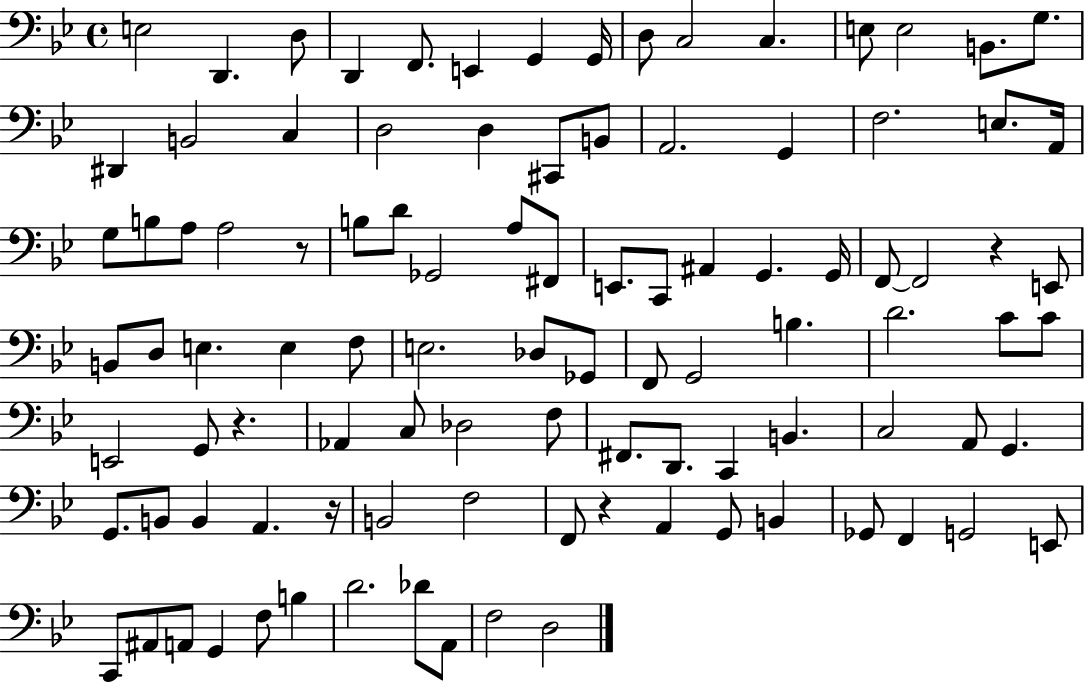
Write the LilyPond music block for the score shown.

{
  \clef bass
  \time 4/4
  \defaultTimeSignature
  \key bes \major
  e2 d,4. d8 | d,4 f,8. e,4 g,4 g,16 | d8 c2 c4. | e8 e2 b,8. g8. | \break dis,4 b,2 c4 | d2 d4 cis,8 b,8 | a,2. g,4 | f2. e8. a,16 | \break g8 b8 a8 a2 r8 | b8 d'8 ges,2 a8 fis,8 | e,8. c,8 ais,4 g,4. g,16 | f,8~ f,2 r4 e,8 | \break b,8 d8 e4. e4 f8 | e2. des8 ges,8 | f,8 g,2 b4. | d'2. c'8 c'8 | \break e,2 g,8 r4. | aes,4 c8 des2 f8 | fis,8. d,8. c,4 b,4. | c2 a,8 g,4. | \break g,8. b,8 b,4 a,4. r16 | b,2 f2 | f,8 r4 a,4 g,8 b,4 | ges,8 f,4 g,2 e,8 | \break c,8 ais,8 a,8 g,4 f8 b4 | d'2. des'8 a,8 | f2 d2 | \bar "|."
}